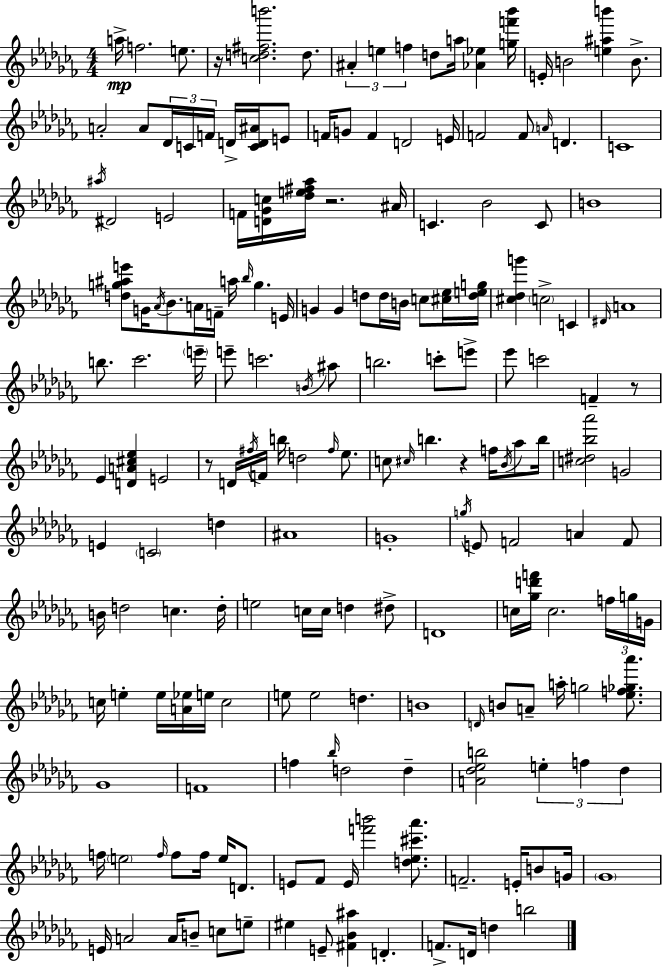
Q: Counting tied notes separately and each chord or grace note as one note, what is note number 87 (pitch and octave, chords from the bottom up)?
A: F4